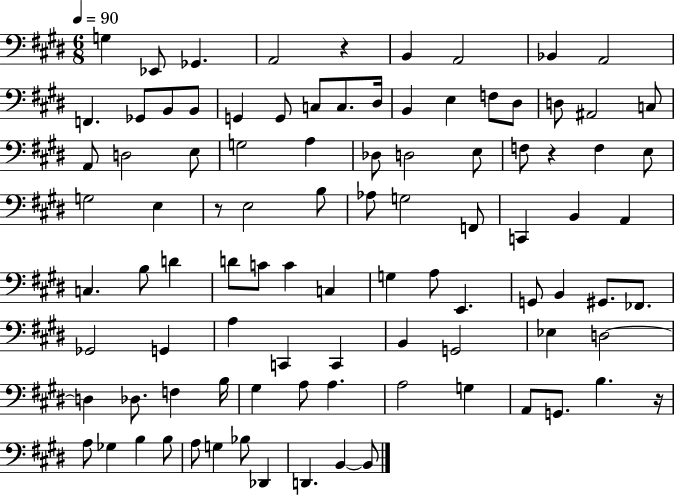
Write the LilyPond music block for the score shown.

{
  \clef bass
  \numericTimeSignature
  \time 6/8
  \key e \major
  \tempo 4 = 90
  g4 ees,8 ges,4. | a,2 r4 | b,4 a,2 | bes,4 a,2 | \break f,4. ges,8 b,8 b,8 | g,4 g,8 c8 c8. dis16 | b,4 e4 f8 dis8 | d8 ais,2 c8 | \break a,8 d2 e8 | g2 a4 | des8 d2 e8 | f8 r4 f4 e8 | \break g2 e4 | r8 e2 b8 | aes8 g2 f,8 | c,4 b,4 a,4 | \break c4. b8 d'4 | d'8 c'8 c'4 c4 | g4 a8 e,4. | g,8 b,4 gis,8. fes,8. | \break ges,2 g,4 | a4 c,4 c,4 | b,4 g,2 | ees4 d2~ | \break d4 des8. f4 b16 | gis4 a8 a4. | a2 g4 | a,8 g,8. b4. r16 | \break a8 ges4 b4 b8 | a8 g4 bes8 des,4 | d,4. b,4~ b,8 | \bar "|."
}